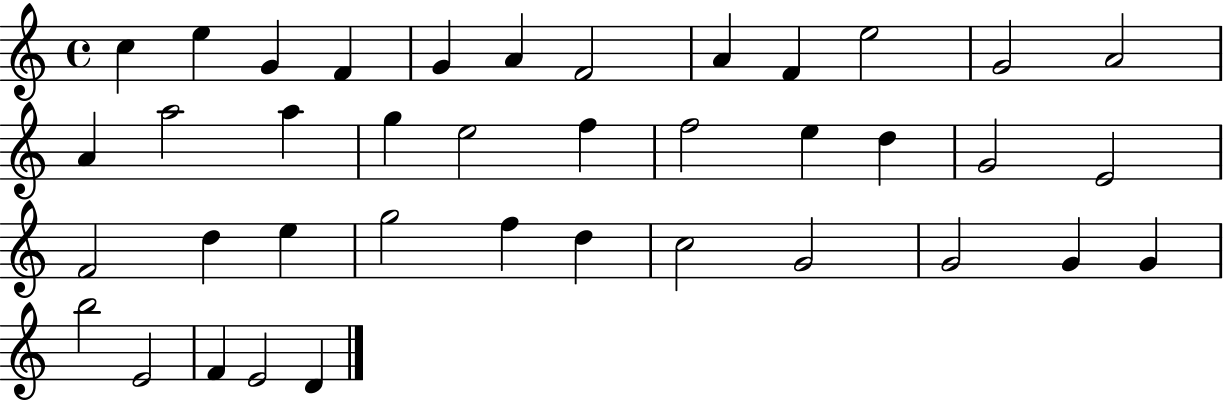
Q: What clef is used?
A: treble